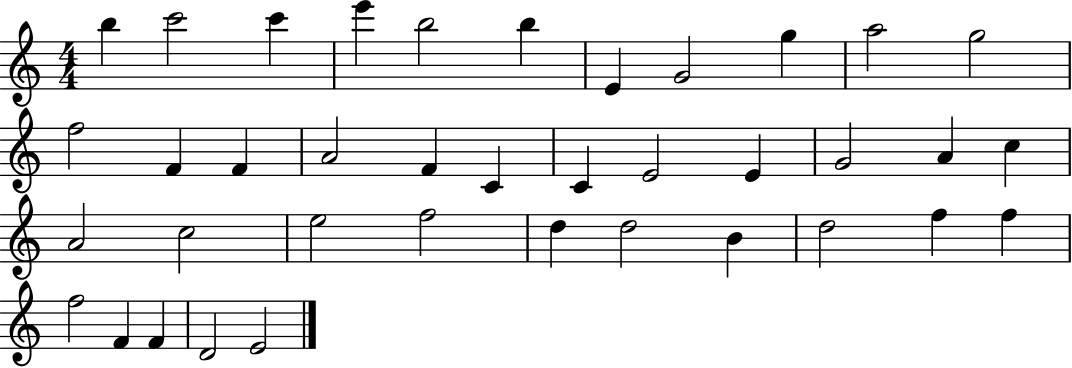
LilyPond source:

{
  \clef treble
  \numericTimeSignature
  \time 4/4
  \key c \major
  b''4 c'''2 c'''4 | e'''4 b''2 b''4 | e'4 g'2 g''4 | a''2 g''2 | \break f''2 f'4 f'4 | a'2 f'4 c'4 | c'4 e'2 e'4 | g'2 a'4 c''4 | \break a'2 c''2 | e''2 f''2 | d''4 d''2 b'4 | d''2 f''4 f''4 | \break f''2 f'4 f'4 | d'2 e'2 | \bar "|."
}